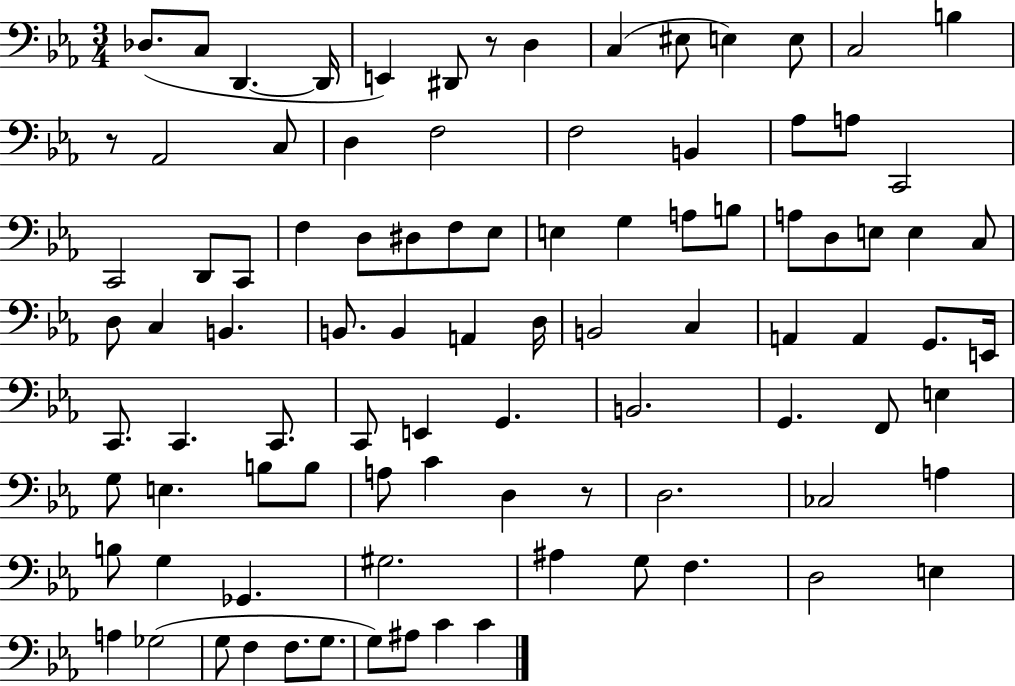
X:1
T:
M:3/4
L:1/8
K:Eb clef=bass
(_D,3/2 C, =D,,3- =D,,/2 | =E,,2) ^D,, z =D,2 | (C,2 ^E, =E,2) =E, | C,4 =B,2 |
z A,,4 C, | D,2 F,4 | F,4 =B,,2 | A, =A, C,,4 |
C,,4 D,, C,, | F,2 D, ^D, F, E, | =E,2 G,2 =A, =B, | =A, D, =E, =E,2 C, |
D, C,2 =B,,3 | =B,,3/2 =B,,2 =A,,2 D,/2 | =B,,4 C,2 | =A,,2 =A,,2 G,,3/2 =E,,/2 |
C,,3/2 C,,3 C,,3/2 | C,, =E,,2 G,,3 | =B,,6 | G,,3 F,, =E,2 |
G, =E,3 =B, =B, | =A, C2 D,2 z | D,6 | _C,4 =A,2 |
=B, G,2 _G,,3 | ^G,6 | ^A,2 G, F,3 | D,4 =E,2 |
=A,2 (_G,4 | G, F,2 F,3/2 G,3/2 | G,) ^A, C2 C2 |]